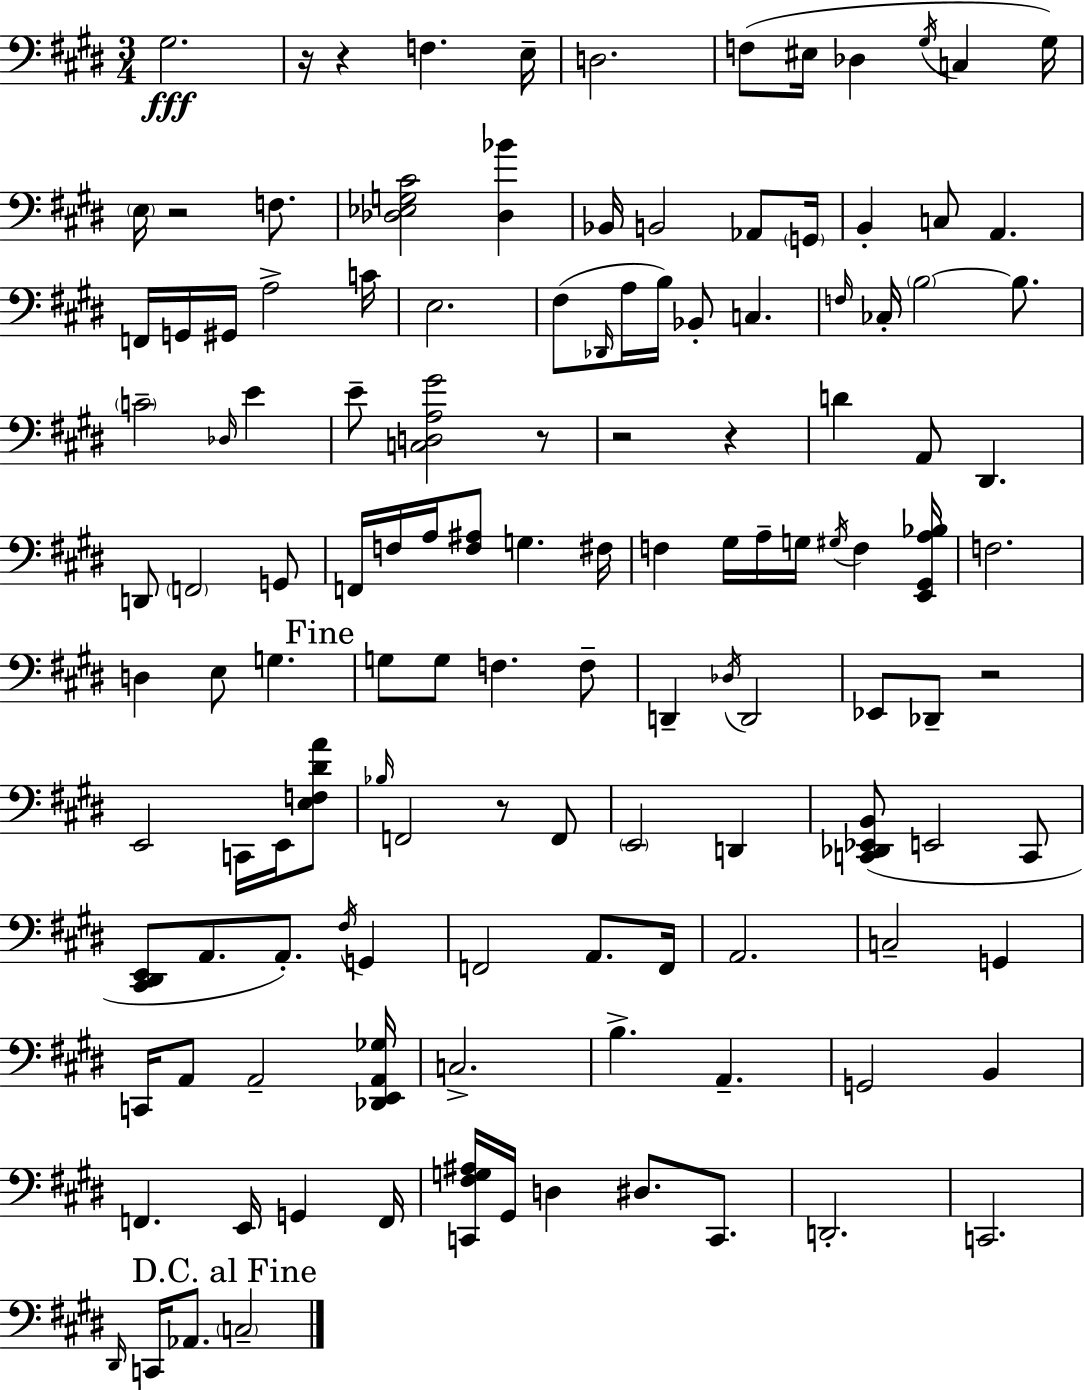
{
  \clef bass
  \numericTimeSignature
  \time 3/4
  \key e \major
  gis2.\fff | r16 r4 f4. e16-- | d2. | f8( eis16 des4 \acciaccatura { gis16 } c4 gis16) | \break \parenthesize e16 r2 f8. | <des ees g cis'>2 <des bes'>4 | bes,16 b,2 aes,8 \parenthesize g,16 | b,4-. c8 a,4. | \break f,16 g,16 gis,16 a2-> c'16 | e2. | fis8( \grace { des,16 } a16 b16) bes,8-. c4. | \grace { f16 } ces16-. \parenthesize b2~ b8. | \break \parenthesize c'2-- \grace { des16 } e'4 | e'8-- <c d a gis'>2 r8 | r2 r4 | d'4 a,8 dis,4. | \break d,8 \parenthesize f,2 g,8 | f,16 f16 a16 <f ais>8 g4. fis16 | f4 gis16 a16-- g16 \acciaccatura { gis16 } f4 <e, gis, a bes>16 | f2. | \break d4 e8 g4. | \once \override Score.RehearsalMark.break-visibility = #begin-of-line-invisible \once \override Score.RehearsalMark.self-alignment-X = #RIGHT \mark "Fine" g8 g8 f4. f8-- | d,4-- \acciaccatura { des16 } d,2 | ees,8 des,8-- r2 | \break e,2 c,16 e,16 <e f dis' a'>8 | \grace { bes16 } f,2 r8 f,8 | \parenthesize e,2 d,4 | <c, des, ees, b,>8( e,2 c,8 | \break <cis, dis, e,>8 a,8. a,8.-.) \acciaccatura { fis16 } g,4 | f,2 a,8. f,16 | a,2. | c2-- g,4 | \break c,16 a,8 a,2-- <des, e, a, ges>16 | c2.-> | b4.-> a,4.-- | g,2 b,4 | \break f,4. e,16 g,4 f,16 | <c, fis g ais>16 gis,16 d4 dis8. c,8. | d,2.-. | c,2. | \break \grace { dis,16 } c,16 aes,8. \parenthesize c2-- | \once \override Score.RehearsalMark.break-visibility = #begin-of-line-invisible \once \override Score.RehearsalMark.self-alignment-X = #RIGHT \mark "D.C. al Fine" \bar "|."
}